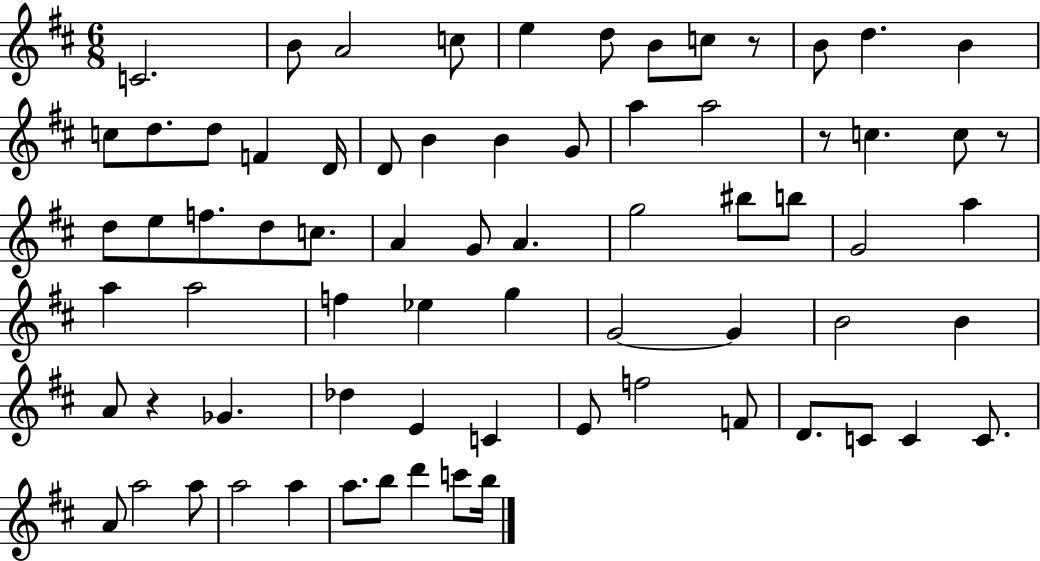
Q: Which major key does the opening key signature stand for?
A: D major